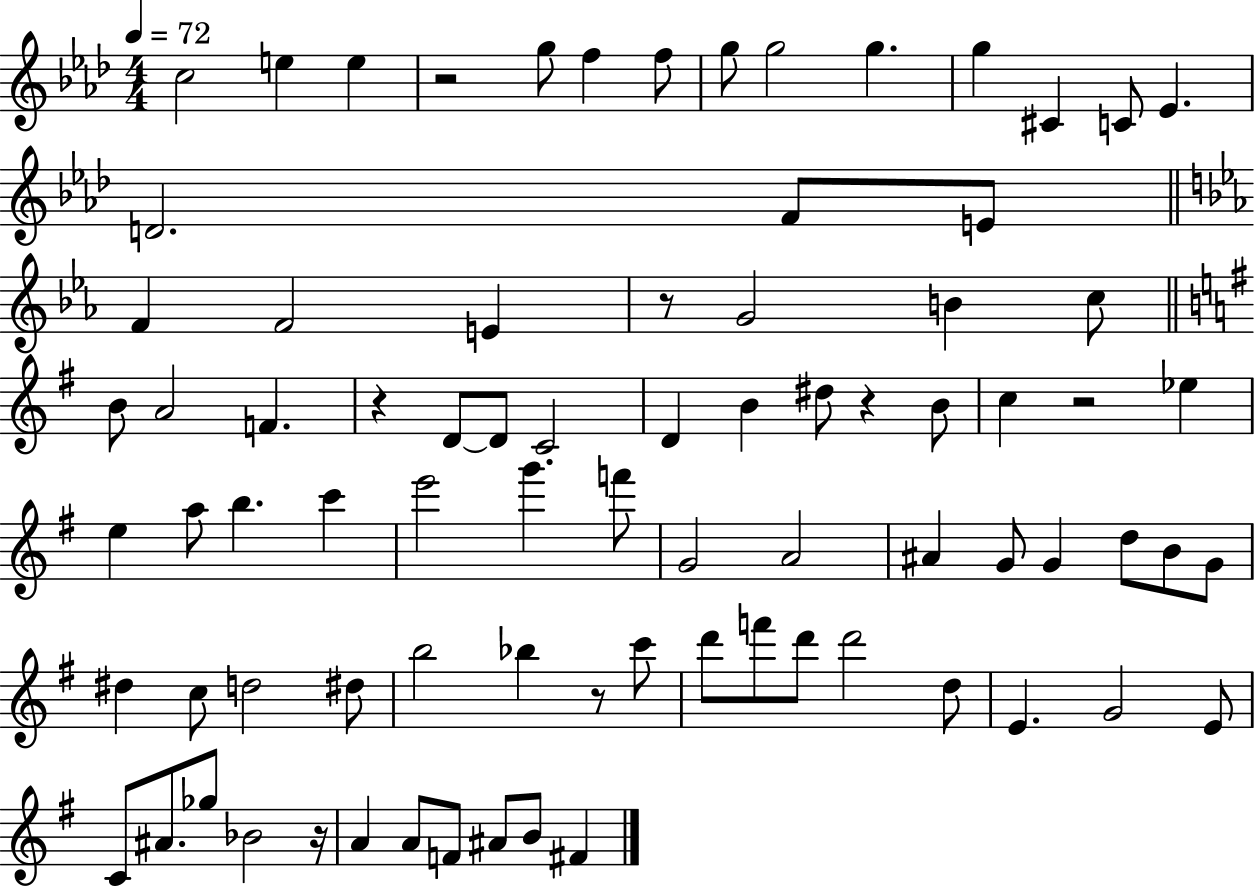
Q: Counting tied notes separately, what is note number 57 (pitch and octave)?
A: D6